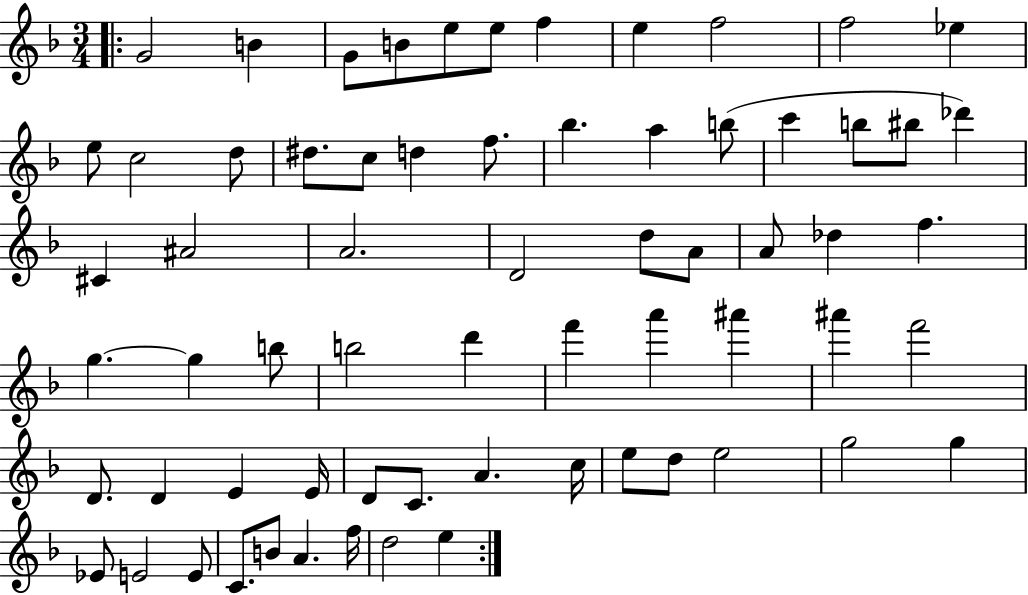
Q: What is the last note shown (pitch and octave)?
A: E5